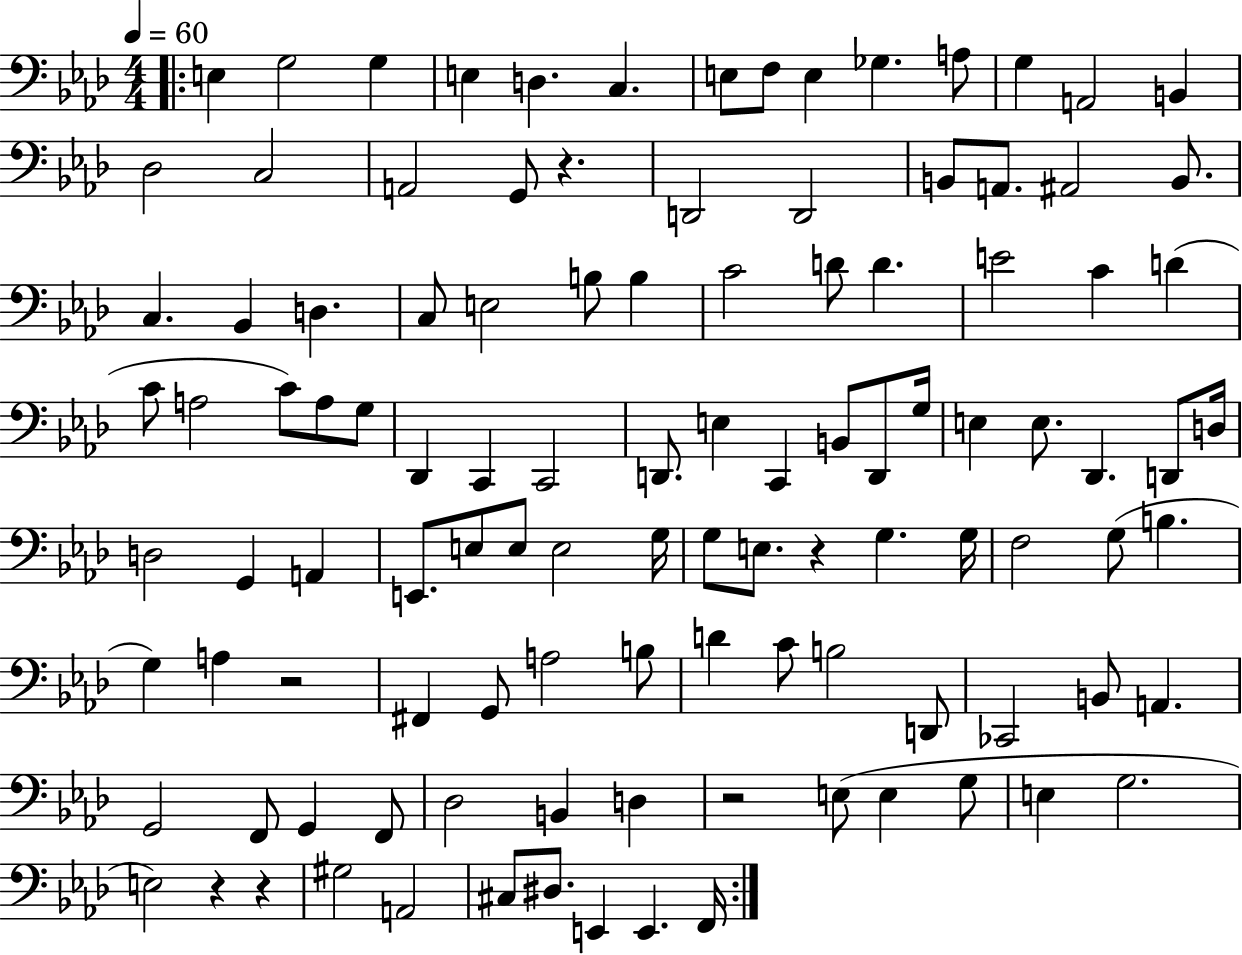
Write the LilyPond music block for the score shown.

{
  \clef bass
  \numericTimeSignature
  \time 4/4
  \key aes \major
  \tempo 4 = 60
  \repeat volta 2 { \bar ".|:" e4 g2 g4 | e4 d4. c4. | e8 f8 e4 ges4. a8 | g4 a,2 b,4 | \break des2 c2 | a,2 g,8 r4. | d,2 d,2 | b,8 a,8. ais,2 b,8. | \break c4. bes,4 d4. | c8 e2 b8 b4 | c'2 d'8 d'4. | e'2 c'4 d'4( | \break c'8 a2 c'8) a8 g8 | des,4 c,4 c,2 | d,8. e4 c,4 b,8 d,8 g16 | e4 e8. des,4. d,8 d16 | \break d2 g,4 a,4 | e,8. e8 e8 e2 g16 | g8 e8. r4 g4. g16 | f2 g8( b4. | \break g4) a4 r2 | fis,4 g,8 a2 b8 | d'4 c'8 b2 d,8 | ces,2 b,8 a,4. | \break g,2 f,8 g,4 f,8 | des2 b,4 d4 | r2 e8( e4 g8 | e4 g2. | \break e2) r4 r4 | gis2 a,2 | cis8 dis8. e,4 e,4. f,16 | }
}